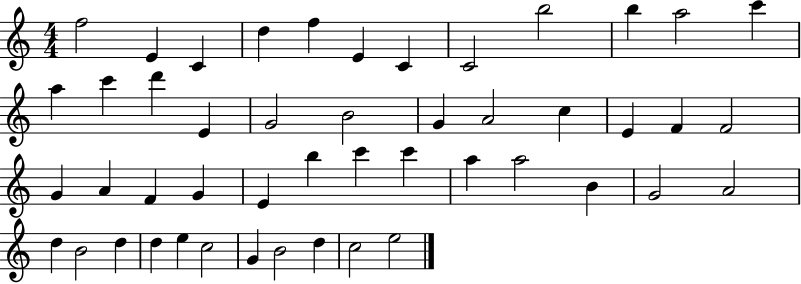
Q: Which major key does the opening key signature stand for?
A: C major